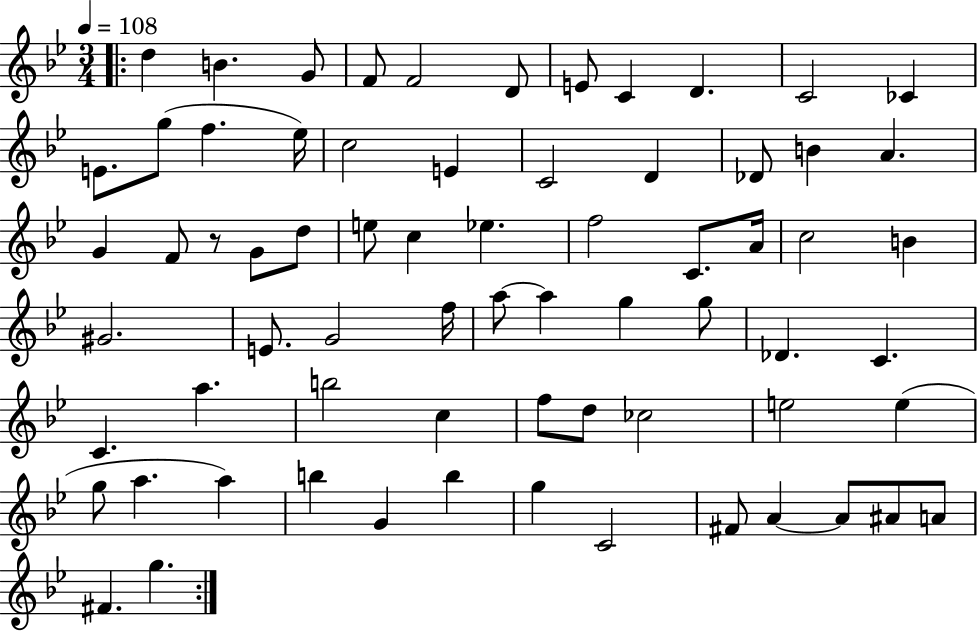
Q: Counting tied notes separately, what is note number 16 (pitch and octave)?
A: C5